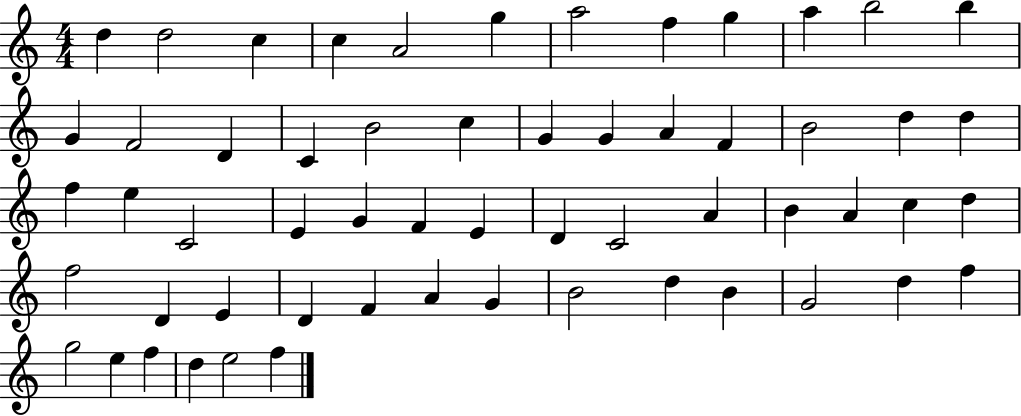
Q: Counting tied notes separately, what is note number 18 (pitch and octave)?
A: C5